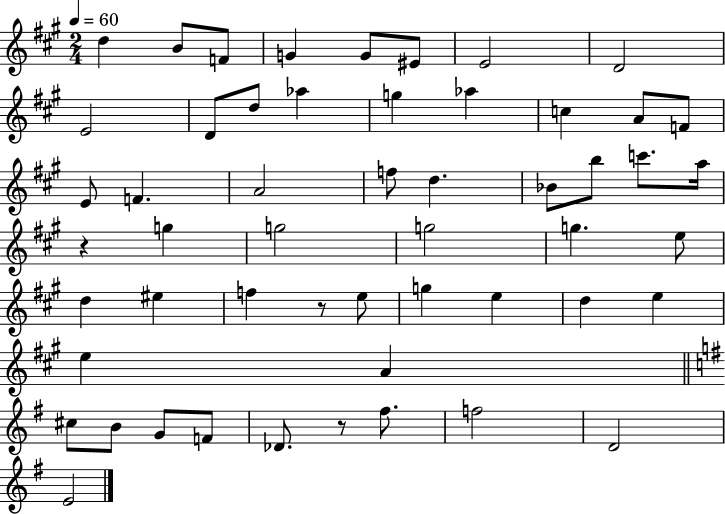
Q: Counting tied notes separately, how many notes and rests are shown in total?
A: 53